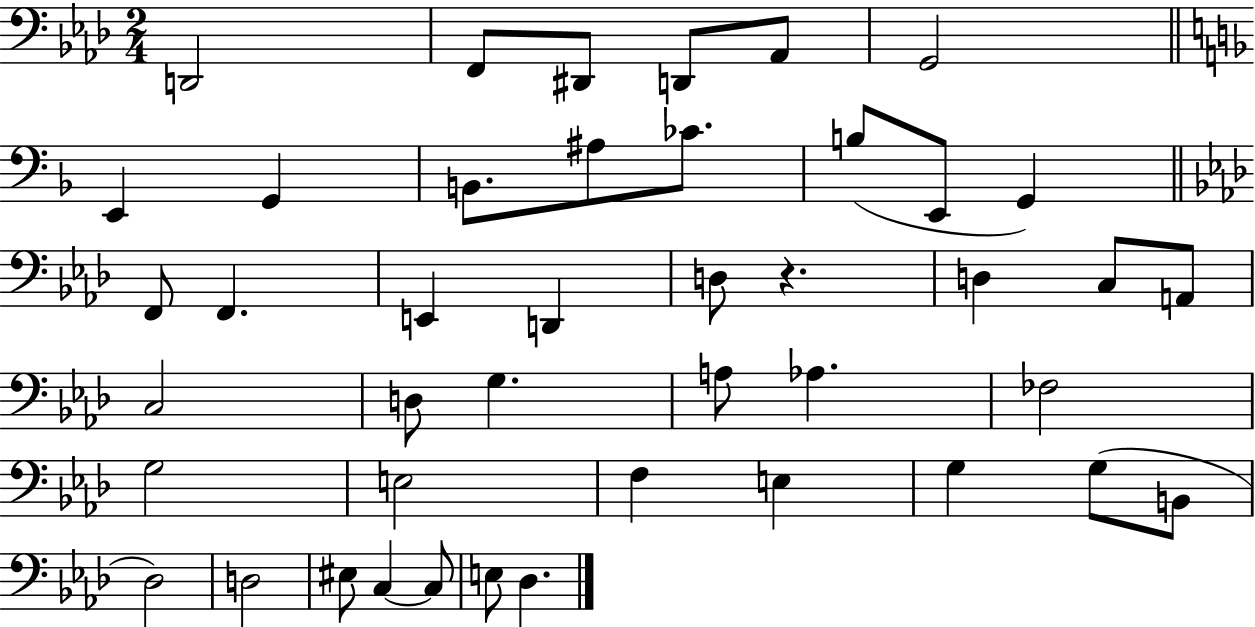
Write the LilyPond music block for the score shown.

{
  \clef bass
  \numericTimeSignature
  \time 2/4
  \key aes \major
  d,2 | f,8 dis,8 d,8 aes,8 | g,2 | \bar "||" \break \key f \major e,4 g,4 | b,8. ais8 ces'8. | b8( e,8 g,4) | \bar "||" \break \key f \minor f,8 f,4. | e,4 d,4 | d8 r4. | d4 c8 a,8 | \break c2 | d8 g4. | a8 aes4. | fes2 | \break g2 | e2 | f4 e4 | g4 g8( b,8 | \break des2) | d2 | eis8 c4~ c8 | e8 des4. | \break \bar "|."
}